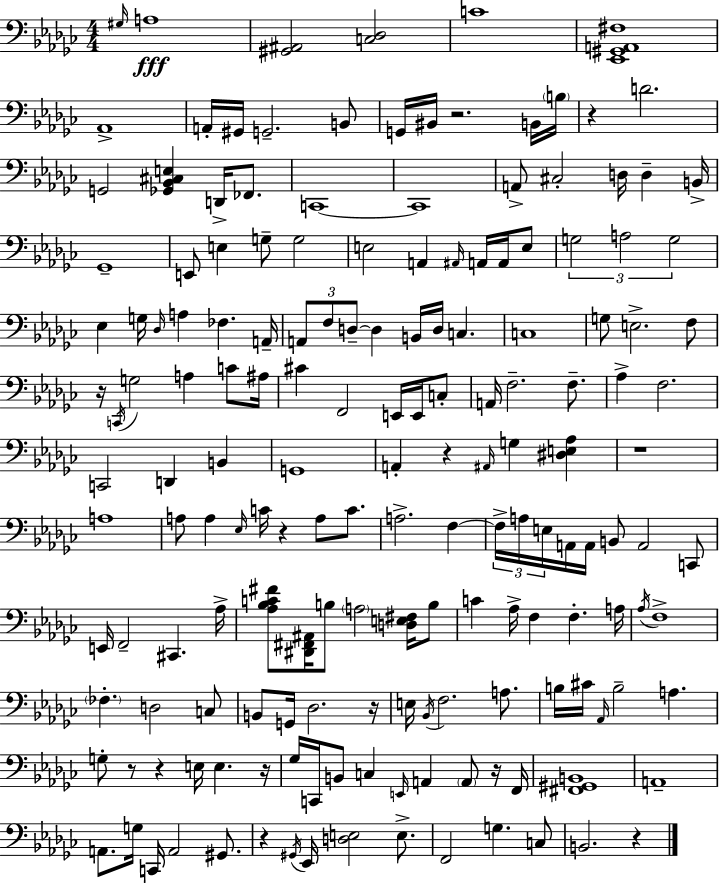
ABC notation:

X:1
T:
M:4/4
L:1/8
K:Ebm clef=bass
{^G,/2} !fff!=A,8 | [^G,,^A,,]4 [=C,D,]4 | =C8 | [E,,^G,,=A,,^F,]8 |
!accent!A,,8 | .=A,,/2 ^G,,/2 !tenuto!=G,,6 =B,, | =G,,/2 ^B,,/2 z6 =B,,/2 =B,/2 | z2 =D6 |
=G,,4 [_G,,B,,^C,=E,]2 !accent!=D,,/2 _F,,3/2 | =C,,8- | =C,,8 | !accent!=A,, .^C,4 =D,/2 !tenuto!=D,2 !accent!=B,,/2 |
!tenuto!G,,8 | =E,, =E,2 !tenuto!=G, =G,4 | =E,4 =A,,2 {^A,,/2} =A,,/2 =A,,/2 =E, | (3=G,4 =A,4 =G,4 |
E,2 =G,/2 {D,/2} =A,2 _F,3 !tenuto!=A,,/2 | (3=A,, F, !tenuto!=D,- =D,2 =B,,/2 =D,/2 =C,3 | =C,8 | =G, !accent!=E,6 F, |
z/2 {/=C,,/2} =G,4 =A,2 =C ^A,/2 | ^C2 F,,4 =E,,/2 =E,,/2 .=C, | =A,,/2 !tenuto!F,6 !tenuto!F,3/2 | !accent!A,2 F,6 |
=C,,4 =D,,2 =B,,2 | =G,,8 | .=A,,2 z2 {^A,,/2} =G,2 [^D,=E,_A,]2 | z8 |
=A,8 | =A, =A,2 {E,/2} =C/2 z2 =A, =C3/2 | !accent!=A,6 F,2- | (3!accent!F,/2 =A,/2 =E,/2 =A,,/2 =A,,/2 =B,, =A,,4 =C,, |
=E,,/2 !tenuto!F,,4 ^C,,3 !accent!A,/2 | [A,B,=C^F] [^D,,^F,,^A,,]/2 =B, =A,4 [=D,=E,^F,]/2 =B, | =C2 !accent!A,/2 F,2 .F,3 =A,/2 | {/A,/2} !accent!F,8 |
._F,3 =D,4 =C, | =B,, =G,,/2 D,6 z/2 | =E,/2 {/B,,/2} F,6 =A,3/2 | =B,/2 ^C/2 {A,,/2} !tenuto!=B,4 =A,3 |
.=G, z z2 =E,/2 =E,3 z/2 | G,/2 =C,,/2 =B,, =C,2 {=E,,/2} =A,,2 =A,, z/2 F,,/2 | [^F,,^G,,=B,,]8 | !tenuto!=A,,8 |
=A,,3/2 =G,/2 =C,,/2 =A,,4 ^G,,3/2 | z2 {/^G,,/2} E,,/2 [=D,=E,]4 !accent!=E,3/2 | F,,4 =G,3 =C, | =B,,6 z2 |]